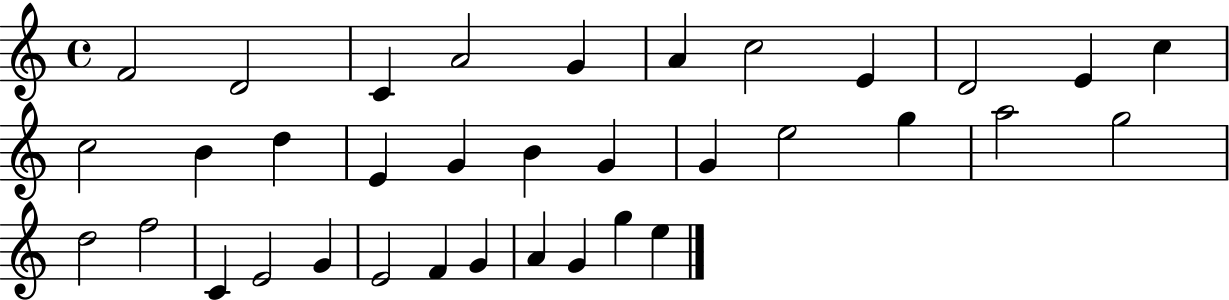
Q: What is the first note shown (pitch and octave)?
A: F4